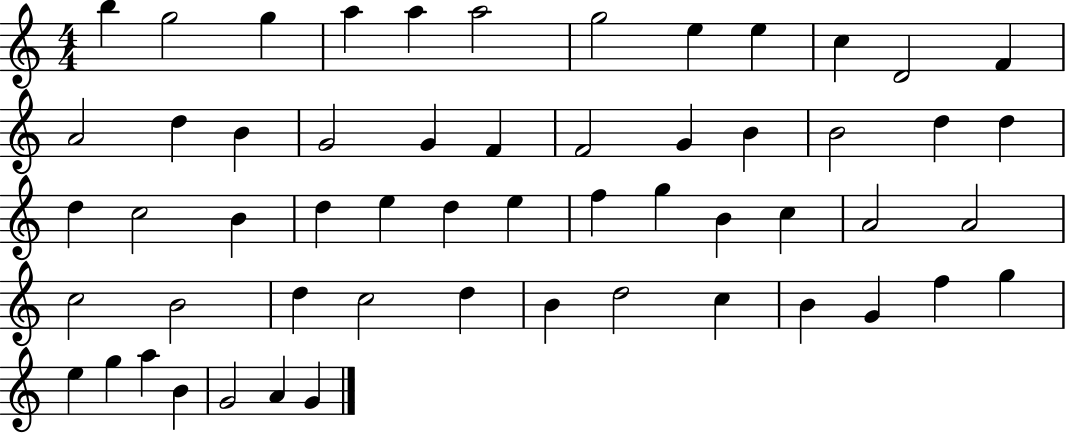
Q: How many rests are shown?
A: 0